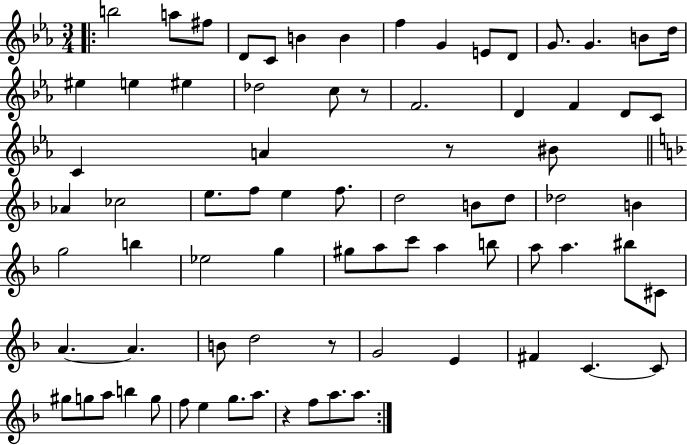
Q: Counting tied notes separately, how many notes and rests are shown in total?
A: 77